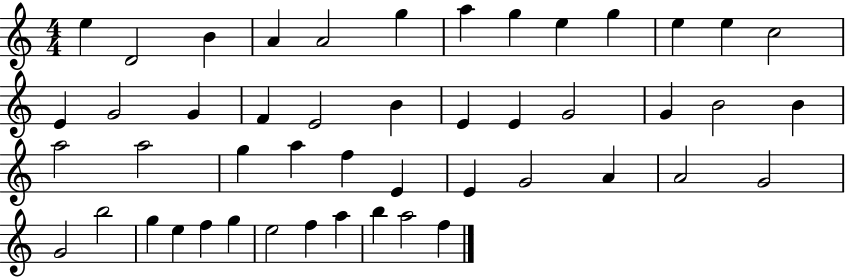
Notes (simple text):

E5/q D4/h B4/q A4/q A4/h G5/q A5/q G5/q E5/q G5/q E5/q E5/q C5/h E4/q G4/h G4/q F4/q E4/h B4/q E4/q E4/q G4/h G4/q B4/h B4/q A5/h A5/h G5/q A5/q F5/q E4/q E4/q G4/h A4/q A4/h G4/h G4/h B5/h G5/q E5/q F5/q G5/q E5/h F5/q A5/q B5/q A5/h F5/q